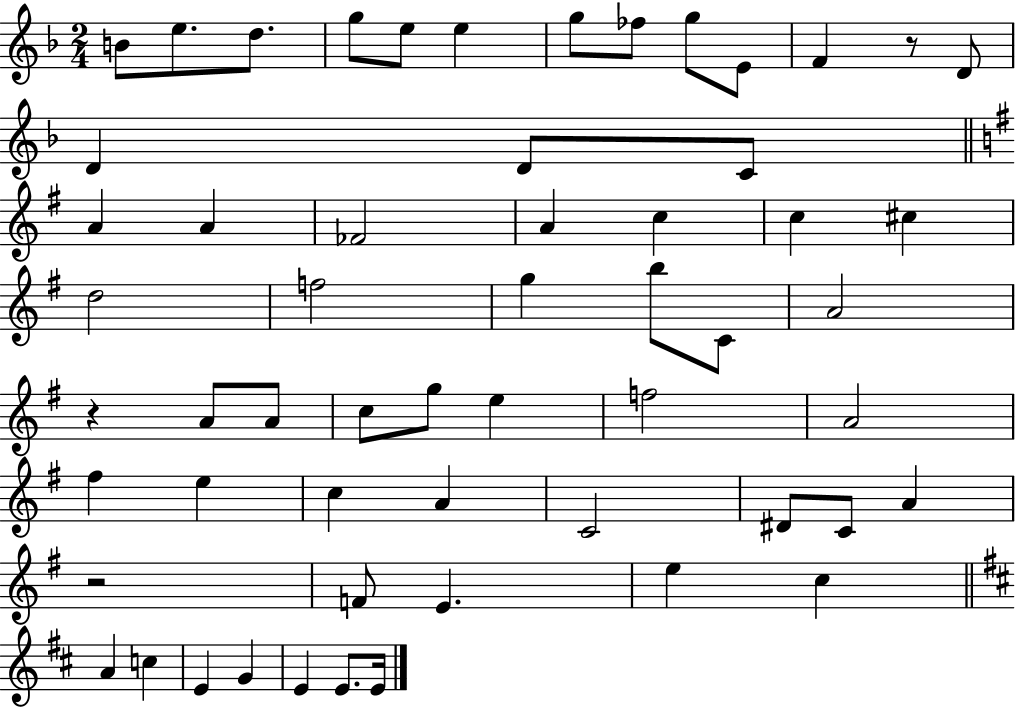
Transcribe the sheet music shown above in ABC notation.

X:1
T:
M:2/4
L:1/8
K:F
=B e3/2 d3/2 | g e e2 | g _f g E | F2 z D |
D2 D C ||
K:G
A2 A2 | _F4 | A2 c2 | c2 ^c2 |
d4 | =f4 | g2 b C | A4 |
z2 A A | c g e2 | =f4 | A4 |
f2 e2 | c2 A2 | C4 | ^D C A2 |
z4 | =F E3 | e2 c2 ||
K:Bm
A2 =c2 | E2 G2 | E2 E3/2 E/2 |]